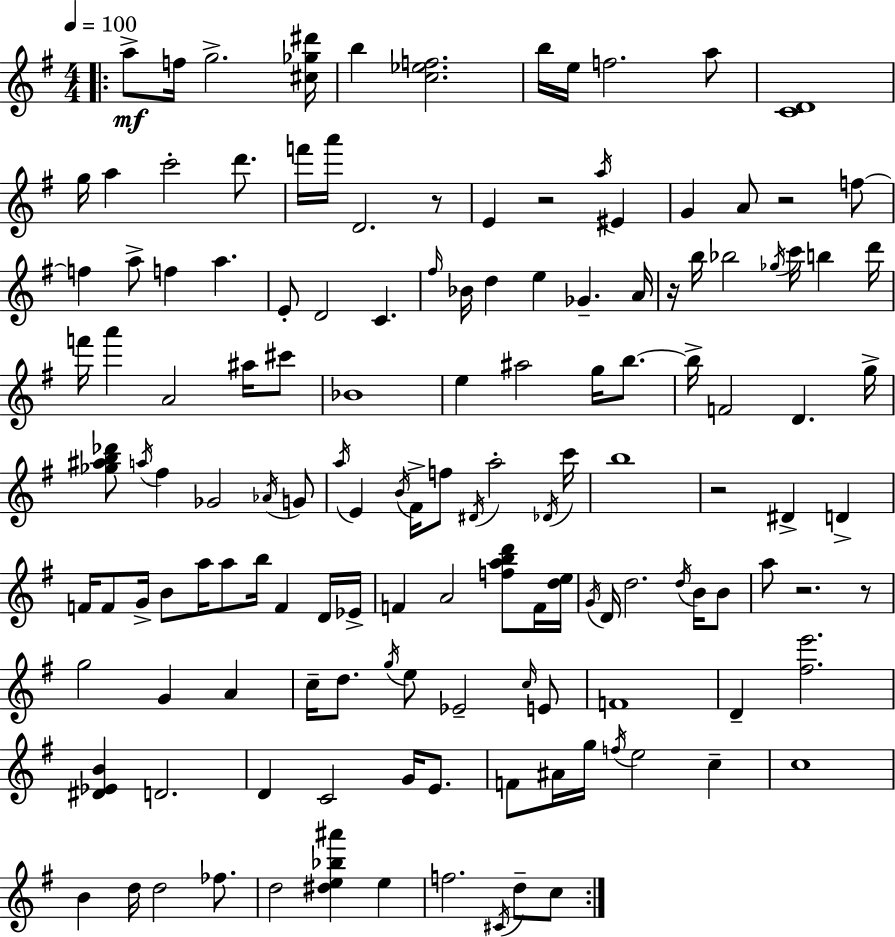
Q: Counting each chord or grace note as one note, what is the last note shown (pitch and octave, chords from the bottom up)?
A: C5